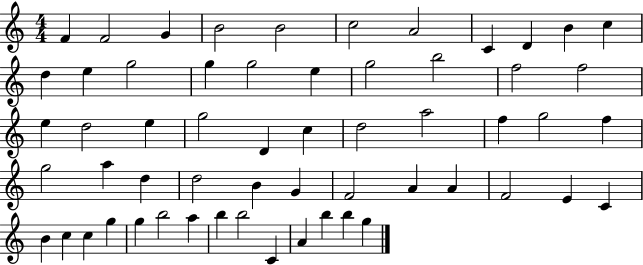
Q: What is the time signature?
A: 4/4